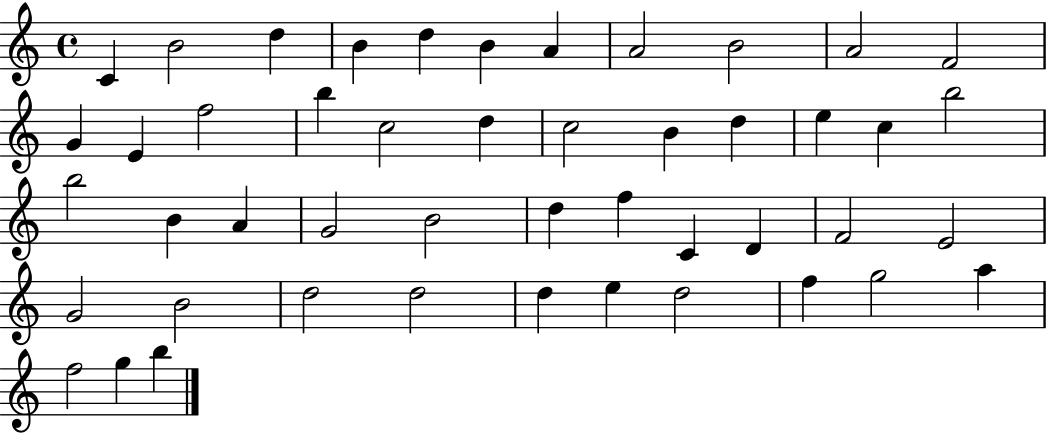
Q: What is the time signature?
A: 4/4